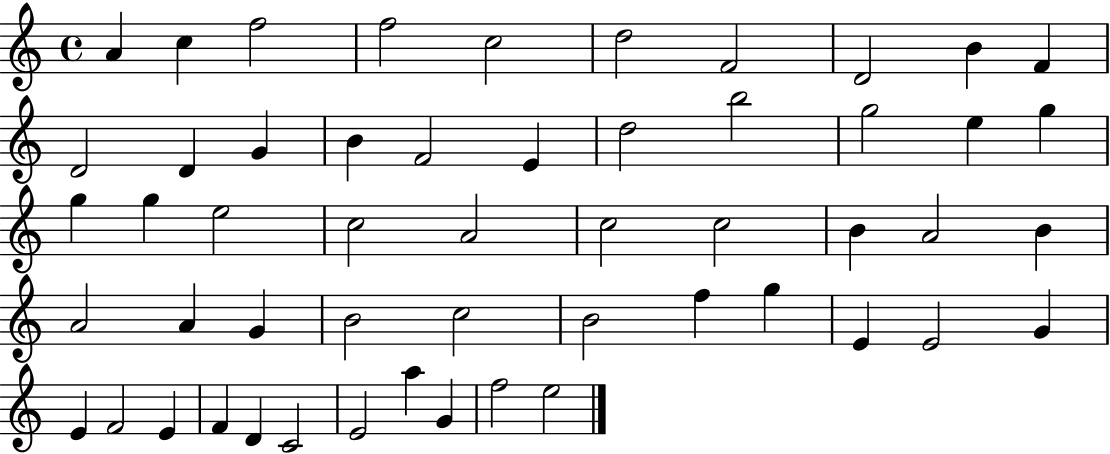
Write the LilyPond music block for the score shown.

{
  \clef treble
  \time 4/4
  \defaultTimeSignature
  \key c \major
  a'4 c''4 f''2 | f''2 c''2 | d''2 f'2 | d'2 b'4 f'4 | \break d'2 d'4 g'4 | b'4 f'2 e'4 | d''2 b''2 | g''2 e''4 g''4 | \break g''4 g''4 e''2 | c''2 a'2 | c''2 c''2 | b'4 a'2 b'4 | \break a'2 a'4 g'4 | b'2 c''2 | b'2 f''4 g''4 | e'4 e'2 g'4 | \break e'4 f'2 e'4 | f'4 d'4 c'2 | e'2 a''4 g'4 | f''2 e''2 | \break \bar "|."
}